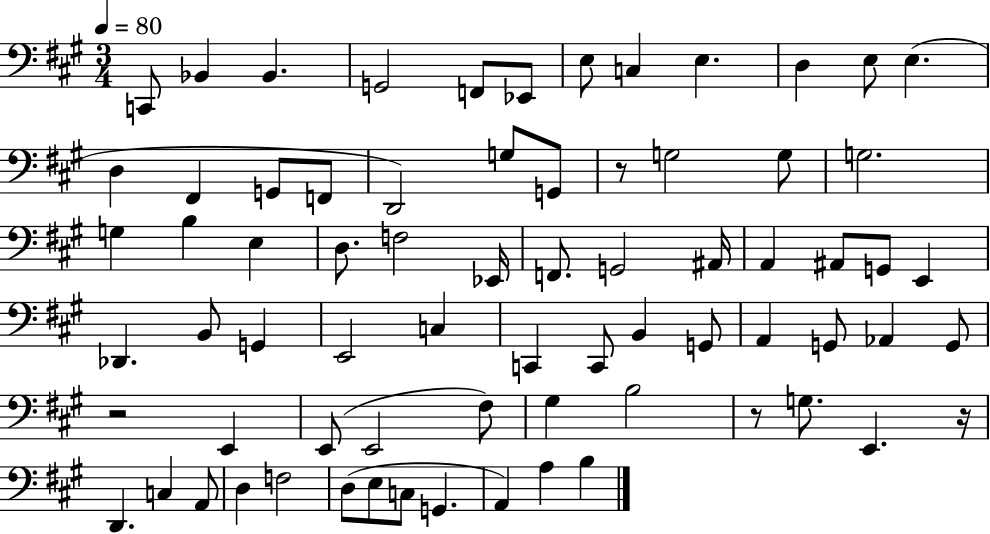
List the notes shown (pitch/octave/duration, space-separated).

C2/e Bb2/q Bb2/q. G2/h F2/e Eb2/e E3/e C3/q E3/q. D3/q E3/e E3/q. D3/q F#2/q G2/e F2/e D2/h G3/e G2/e R/e G3/h G3/e G3/h. G3/q B3/q E3/q D3/e. F3/h Eb2/s F2/e. G2/h A#2/s A2/q A#2/e G2/e E2/q Db2/q. B2/e G2/q E2/h C3/q C2/q C2/e B2/q G2/e A2/q G2/e Ab2/q G2/e R/h E2/q E2/e E2/h F#3/e G#3/q B3/h R/e G3/e. E2/q. R/s D2/q. C3/q A2/e D3/q F3/h D3/e E3/e C3/e G2/q. A2/q A3/q B3/q